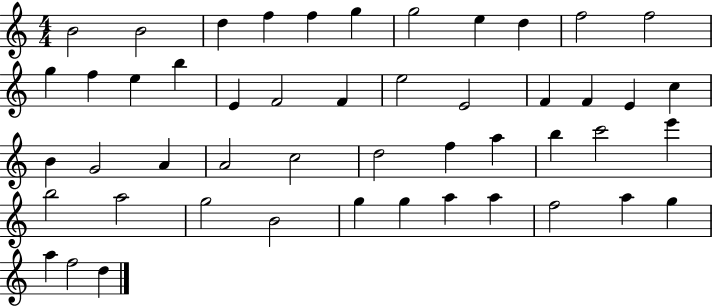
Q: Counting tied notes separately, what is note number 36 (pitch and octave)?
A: B5